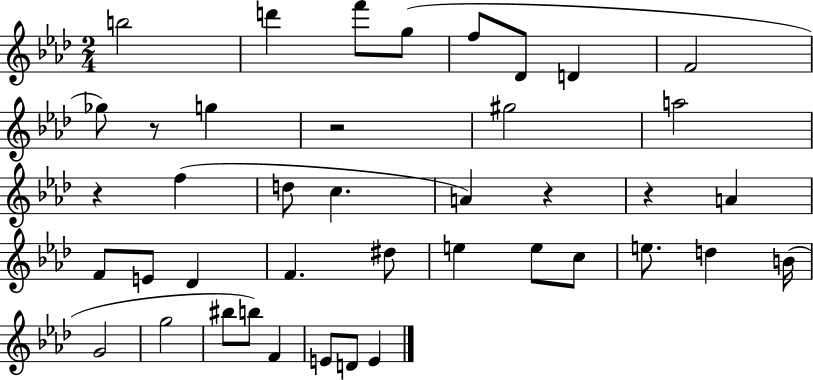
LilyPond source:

{
  \clef treble
  \numericTimeSignature
  \time 2/4
  \key aes \major
  b''2 | d'''4 f'''8 g''8( | f''8 des'8 d'4 | f'2 | \break ges''8) r8 g''4 | r2 | gis''2 | a''2 | \break r4 f''4( | d''8 c''4. | a'4) r4 | r4 a'4 | \break f'8 e'8 des'4 | f'4. dis''8 | e''4 e''8 c''8 | e''8. d''4 b'16( | \break g'2 | g''2 | bis''8 b''8) f'4 | e'8 d'8 e'4 | \break \bar "|."
}